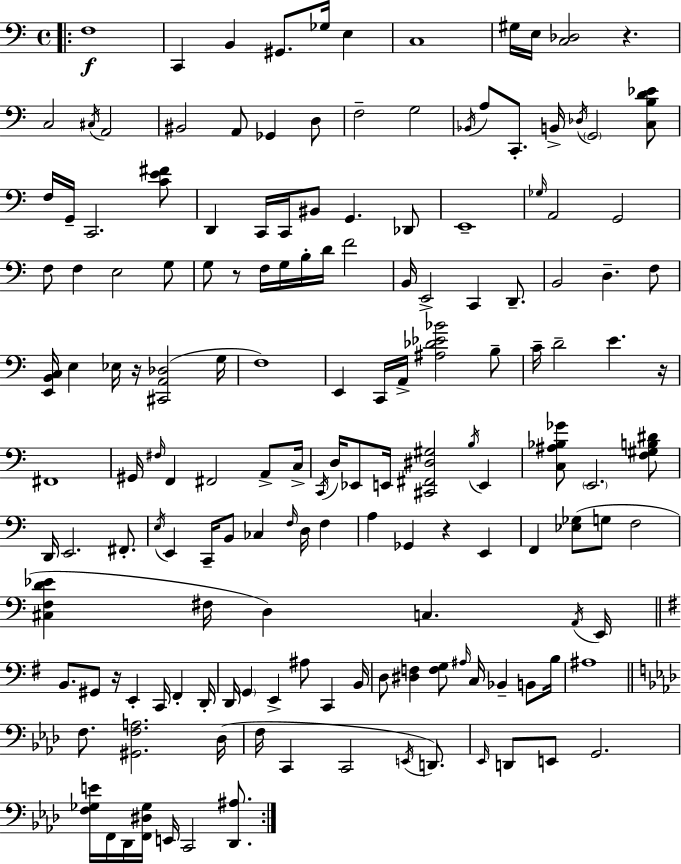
X:1
T:
M:C
L:1/8
K:C clef=bass
|: !f!F,8 | C,,2 B,,2 ^G,,3/2 _G,/2 E,2 | C,8 | ^G,/2 E,/2 [C,_D,]4 z3 |
C,4 {/^C,/2} A,,4 | ^B,,4 A,, _G,,2 D, | !tenuto!F,4 G,4 | {/_B,,/2} A, .C,,3/2 !accent!=B,,/2 {/_D,/2} G,,4 [C,=B,=D_E] |
F,/2 !tenuto!G,,/2 C,,6 [CE^F] | D,,2 C,,/2 C,,/2 ^B,, G,,3 _D,, | !tenuto!E,,8 | {_G,/2} A,,4 =G,,4 |
F, F,2 E,4 G, | G, z F,/2 G,/2 .B,/2 D/2 F4 | B,,/2 !accent!E,,4 C,,2 !tenuto!D,,3/2 | B,,4 !tenuto!D,3 F, |
[E,,B,,C,]/2 E,2 _E,/2 z/2 ([^C,,A,,_D,]4 G,/2 | F,8) | E,,2 C,,/2 !accent!A,,/2 [^A,_D_E_B]4 !tenuto!=B, | !tenuto!C/2 !tenuto!D4 E3 z/2 |
^F,,8 | ^G,,/2 {^F,/2} =F,,2 ^F,,4 !accent!A,, !accent!C,/2 | {/C,,/2} D,/2 _E,, =E,,/2 [^C,,^F,,^D,^G,]4 {/B,/2} =E,,2 | [C,^A,_B,_G] E,,6 [F,^G,=B,^D] |
D,,/2 E,,6 .^F,,3/2 | {/E,/2} E,,2 !tenuto!C,,/2 B,, _C,2 {F,/2} D,/2 F,2 | A,2 _G,,2 z2 E,,2 | F,,2 ([_E,_G,] =G, F,4 |
[^C,F,D_E]2 ^F,/2 D,2) =C,3 {/A,,/2} =E,,/2 ||
K:Em clef=bass
B,,3/2 ^G,, z/2 .E,,2 C,,/2 .F,,2 .D,,/2 | D,,/2 G,,2 !accent!E,,2 ^A, C,,2 B,,/2 | D, [^D,=F,]2 [=F,G,] {^A,/2} C,/2 !tenuto!_B,,2 =B,, =B,/2 | ^A,8 ||
K:Fm clef=bass
F,3/2 [^G,,F,=A,]6 (D,/2 | F,/2 C,,2 C,,4 {/=E,,/2} =D,,3/2) | {E,,/2} =D,, =E,, G,,6 | [F,_G,=E]/2 F,,/2 D,,/2 [F,,^D,_G,]/2 =E,,/2 C,,4 [_D,,^A,]3/2 :|